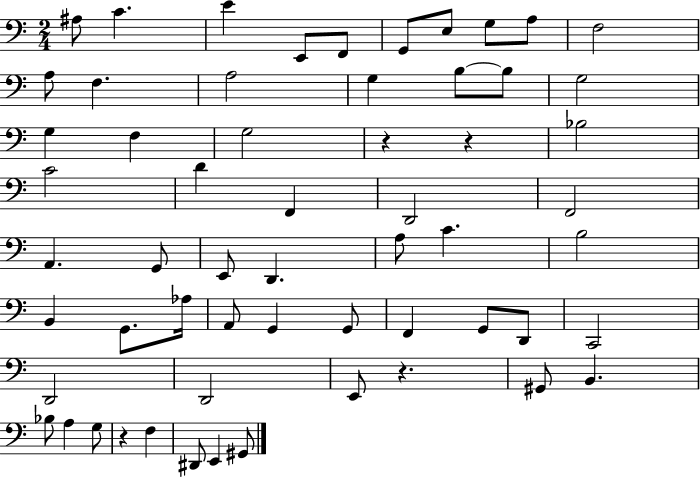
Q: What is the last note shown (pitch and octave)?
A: G#2